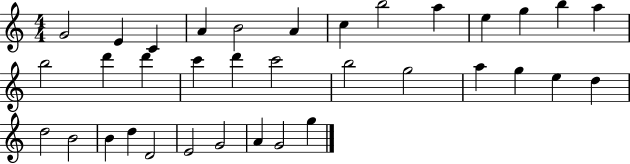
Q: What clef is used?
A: treble